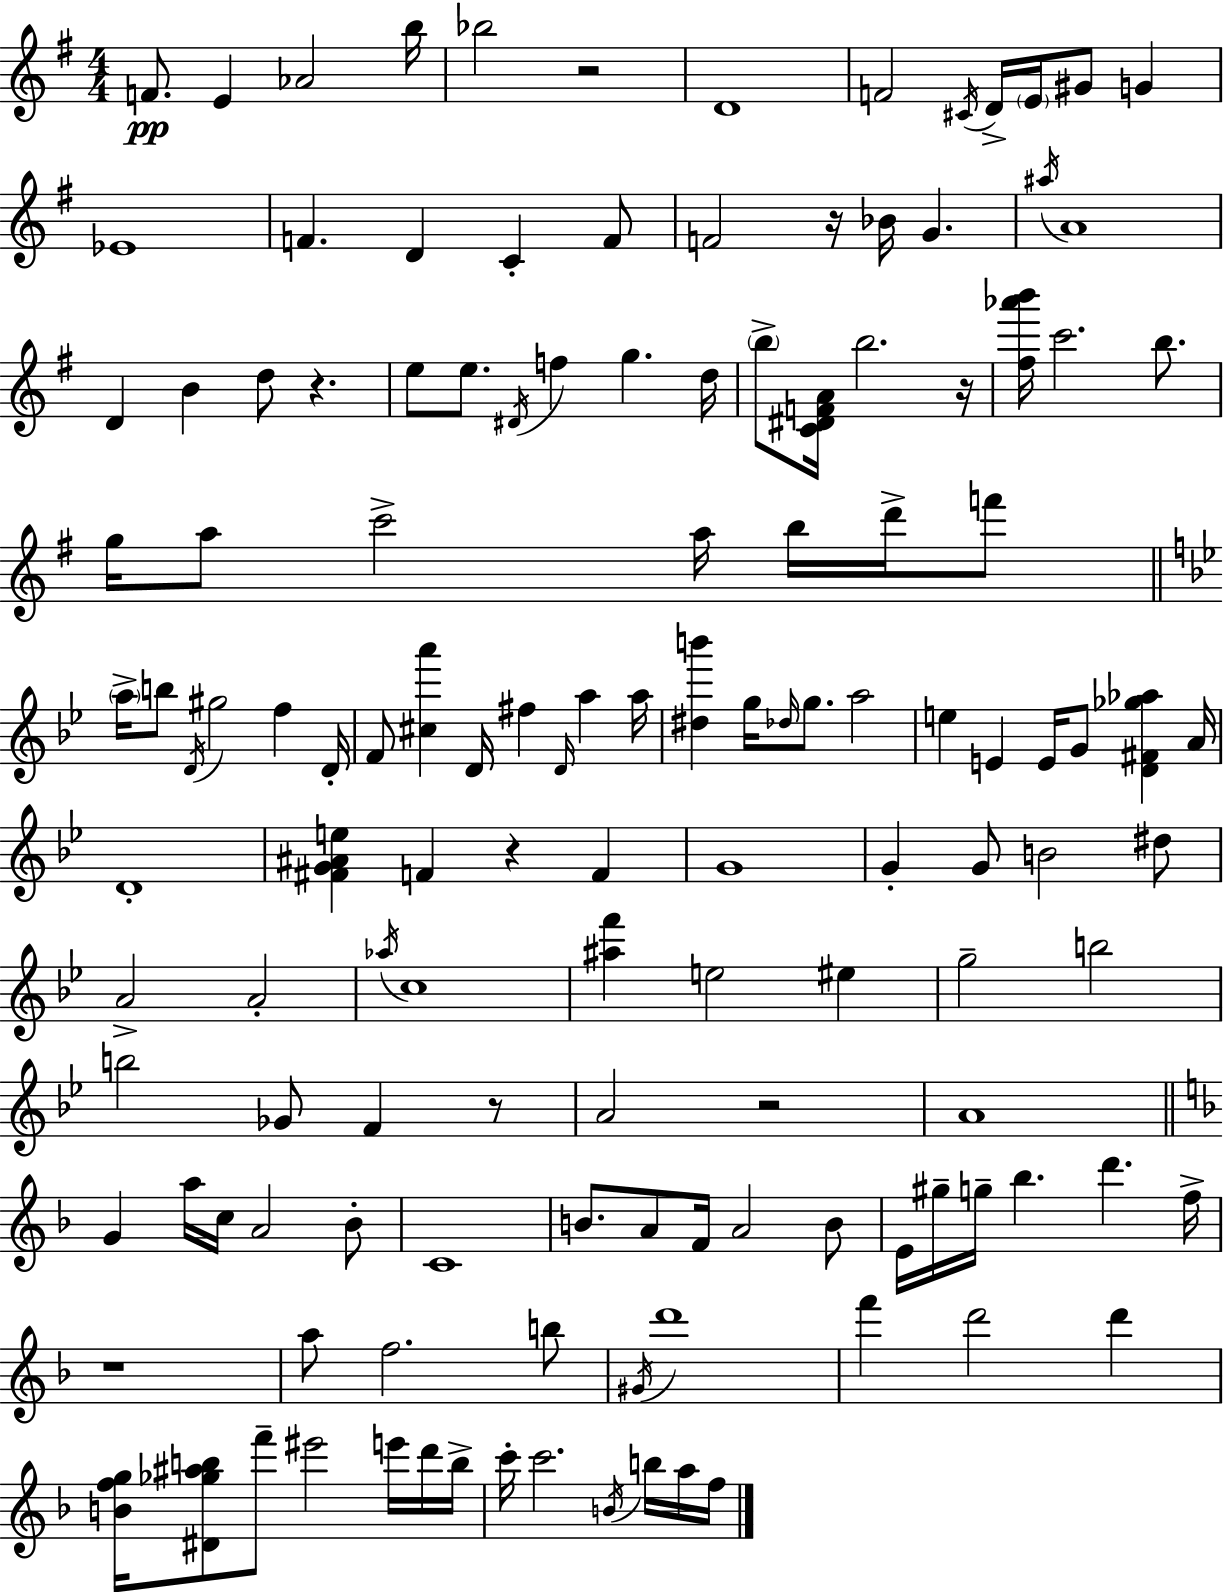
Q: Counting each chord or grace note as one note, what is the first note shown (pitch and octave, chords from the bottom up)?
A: F4